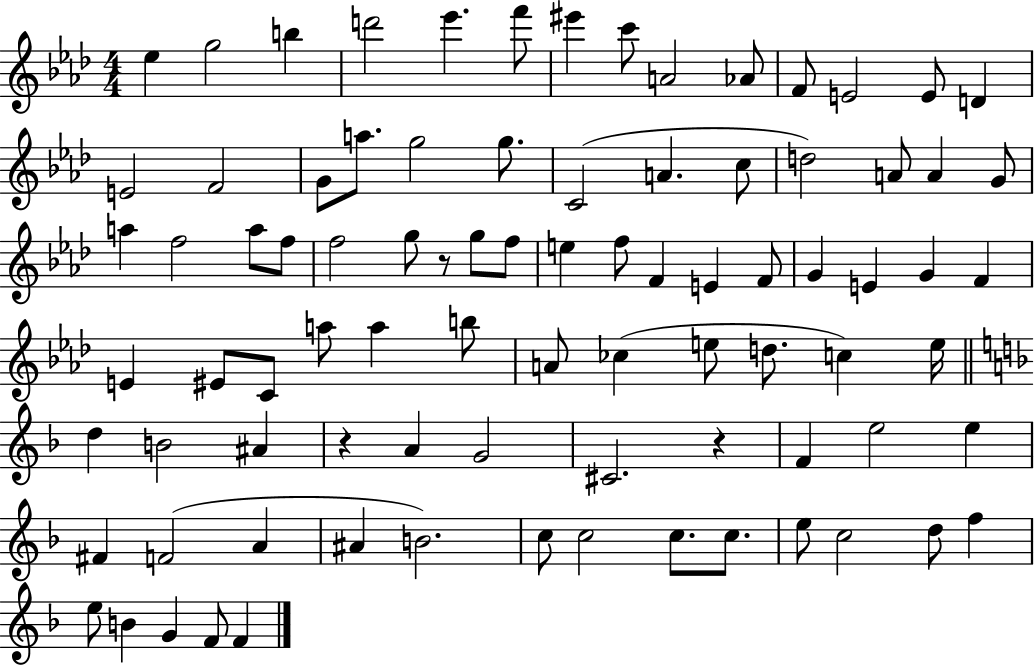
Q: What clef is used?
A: treble